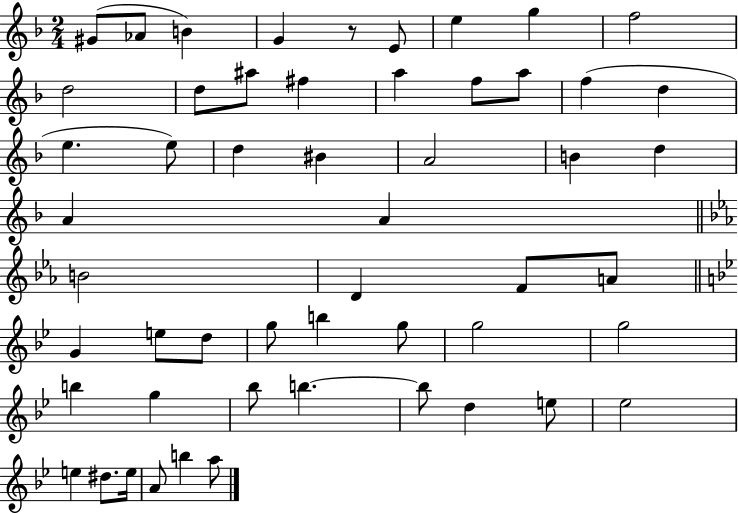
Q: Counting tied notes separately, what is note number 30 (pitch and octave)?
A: A4